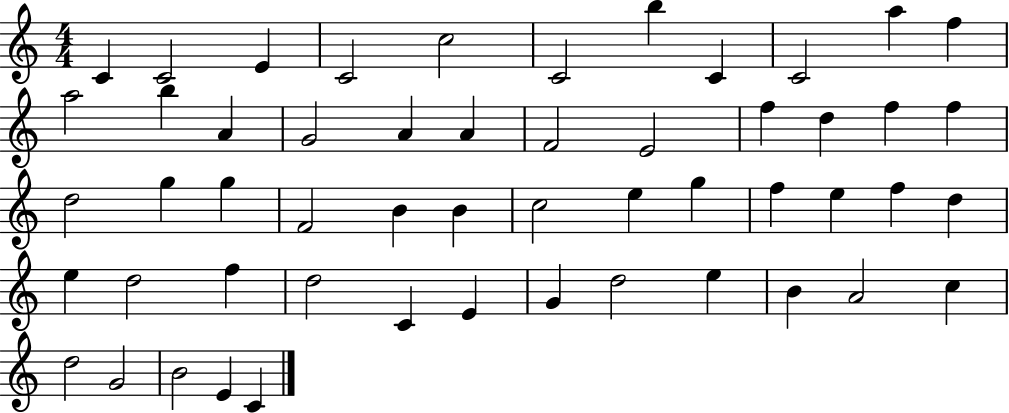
{
  \clef treble
  \numericTimeSignature
  \time 4/4
  \key c \major
  c'4 c'2 e'4 | c'2 c''2 | c'2 b''4 c'4 | c'2 a''4 f''4 | \break a''2 b''4 a'4 | g'2 a'4 a'4 | f'2 e'2 | f''4 d''4 f''4 f''4 | \break d''2 g''4 g''4 | f'2 b'4 b'4 | c''2 e''4 g''4 | f''4 e''4 f''4 d''4 | \break e''4 d''2 f''4 | d''2 c'4 e'4 | g'4 d''2 e''4 | b'4 a'2 c''4 | \break d''2 g'2 | b'2 e'4 c'4 | \bar "|."
}